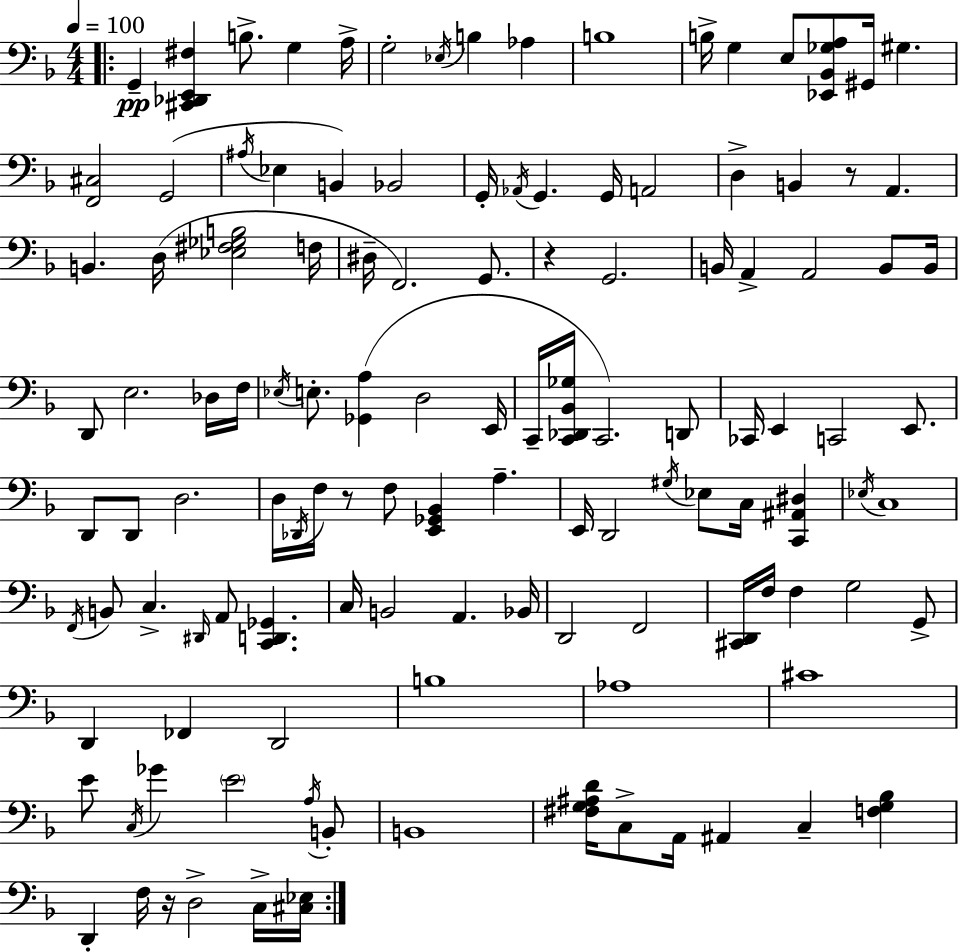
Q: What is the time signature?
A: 4/4